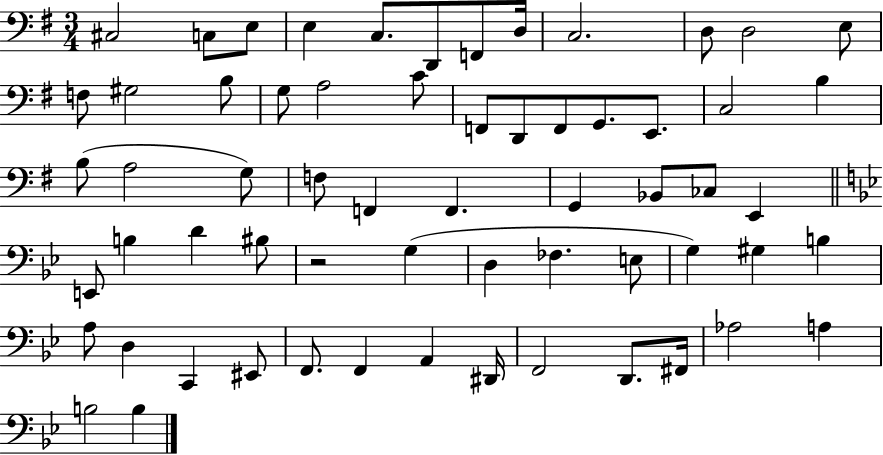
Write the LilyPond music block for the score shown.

{
  \clef bass
  \numericTimeSignature
  \time 3/4
  \key g \major
  cis2 c8 e8 | e4 c8. d,8 f,8 d16 | c2. | d8 d2 e8 | \break f8 gis2 b8 | g8 a2 c'8 | f,8 d,8 f,8 g,8. e,8. | c2 b4 | \break b8( a2 g8) | f8 f,4 f,4. | g,4 bes,8 ces8 e,4 | \bar "||" \break \key bes \major e,8 b4 d'4 bis8 | r2 g4( | d4 fes4. e8 | g4) gis4 b4 | \break a8 d4 c,4 eis,8 | f,8. f,4 a,4 dis,16 | f,2 d,8. fis,16 | aes2 a4 | \break b2 b4 | \bar "|."
}